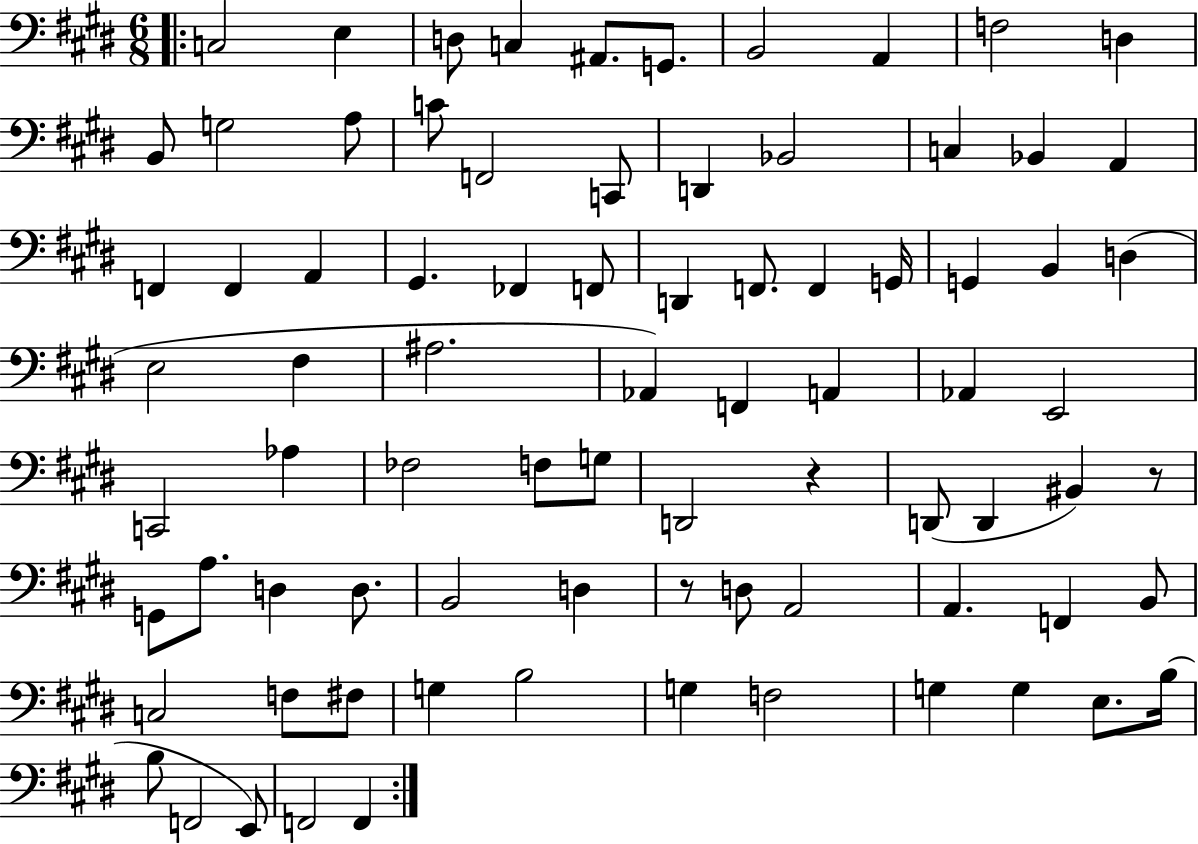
C3/h E3/q D3/e C3/q A#2/e. G2/e. B2/h A2/q F3/h D3/q B2/e G3/h A3/e C4/e F2/h C2/e D2/q Bb2/h C3/q Bb2/q A2/q F2/q F2/q A2/q G#2/q. Fb2/q F2/e D2/q F2/e. F2/q G2/s G2/q B2/q D3/q E3/h F#3/q A#3/h. Ab2/q F2/q A2/q Ab2/q E2/h C2/h Ab3/q Fb3/h F3/e G3/e D2/h R/q D2/e D2/q B#2/q R/e G2/e A3/e. D3/q D3/e. B2/h D3/q R/e D3/e A2/h A2/q. F2/q B2/e C3/h F3/e F#3/e G3/q B3/h G3/q F3/h G3/q G3/q E3/e. B3/s B3/e F2/h E2/e F2/h F2/q